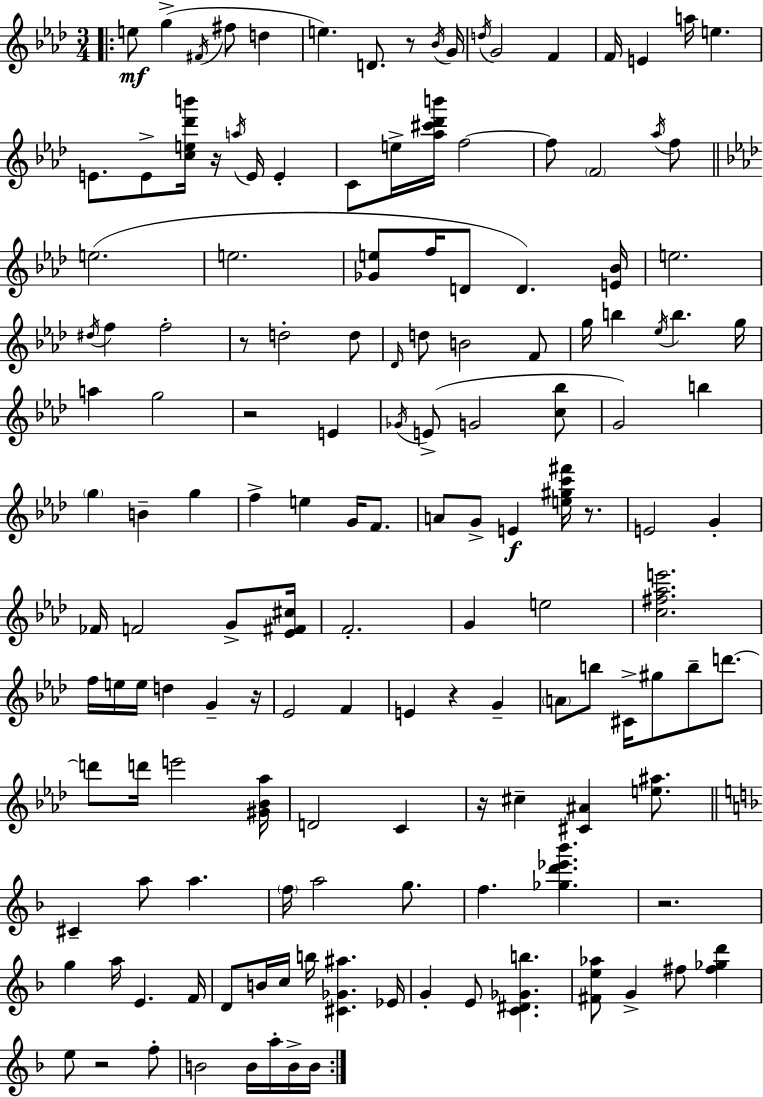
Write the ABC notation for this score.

X:1
T:
M:3/4
L:1/8
K:Fm
|: !mf!=e (!accent!g2 {/^F/2} ^f =d2 | =e3) =D3/2 z {/B/2} G/2 | {/=d/2} G4 F2 | F/2 =E2 =a/2 =e3 |
=E3/2 !accent!=E [c=ed'=b']/2 z/2 {/=a/2} =E/2 .=E2 | C !accent!=e/2 [a^c'd'=b']/2 f4- | f F4 {/a/2} f ||
K:Ab
(=e6 | =e6 | [_G=e] f/2 =D =D3) [=EB]/2 | =e6 |
{/^d/2} f2 .f4 | z .=d4 =d | {D/2} =d =B4 F | g/2 =b2 {/e/2} =b3 g/2 |
=a2 g4 | z4 =E2 | {/_G/2} (!accent!=E =G4 [cb] | G4) =b2 |
g2 !tenuto!=B2 g2 | !accent!f2 =e2 G/2 F3/2 | =A !accent!G !f!=E2 [=e^gc'^f']/2 z3/2 | =E4 .G2 |
_F/2 =F4 !accent!G [E^F^c]/2 | .F6 | G2 =e4 | [c^fa=e']6 |
f/2 =e/2 =e/2 =d2 !tenuto!G2 z/2 | E4 F2 | =E2 z2 !tenuto!G2 | =A =b !accent!^C/2 ^g !tenuto!=b =d'3/2- |
=d' =d'/2 =e'4 [^GBa]/2 | =D4 C2 | z/2 !tenuto!^c2 [^C^A]2 [=e^a]3/2 ||
K:F
!tenuto!^C2 a a3 | f/2 a4 g3/2 | f3 [_gd'_e'b']3 | z6 |
g2 a/2 E3 F/2 | D =B/2 c/2 =b/2 [^C_G^a]3 _E/2 | .G2 E [C^D_G=b]3 | [^Fe_a] !accent!G2 ^f [^f_gd']2 |
e z4 .f | =B4 =B/2 .a/2 !accent!=B/2 =B/2 :|